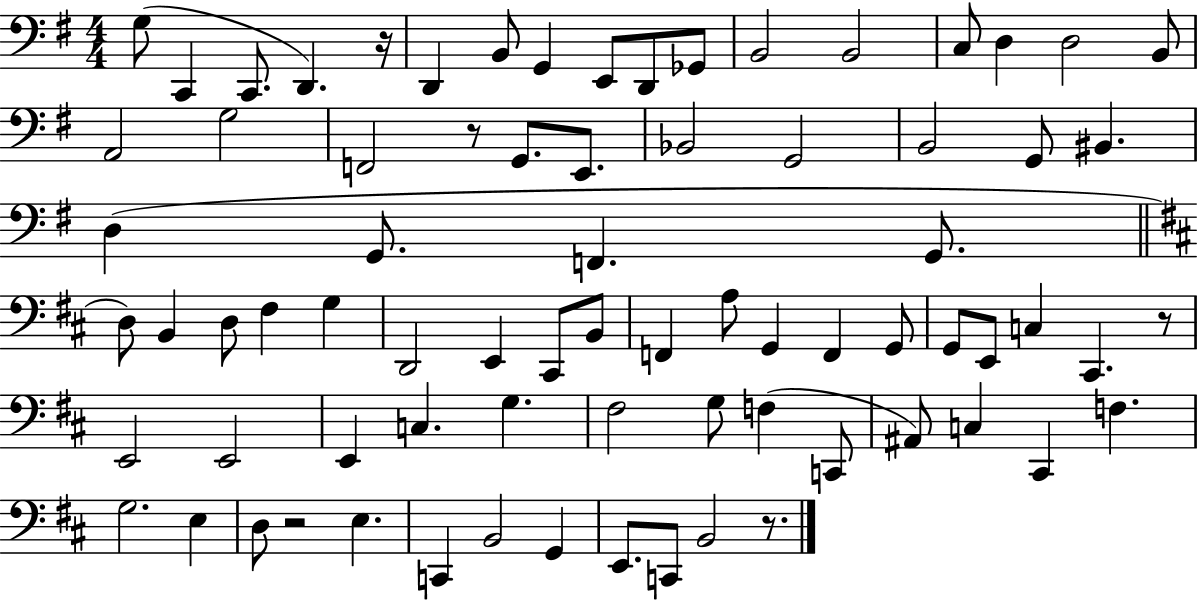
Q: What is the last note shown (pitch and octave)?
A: B2